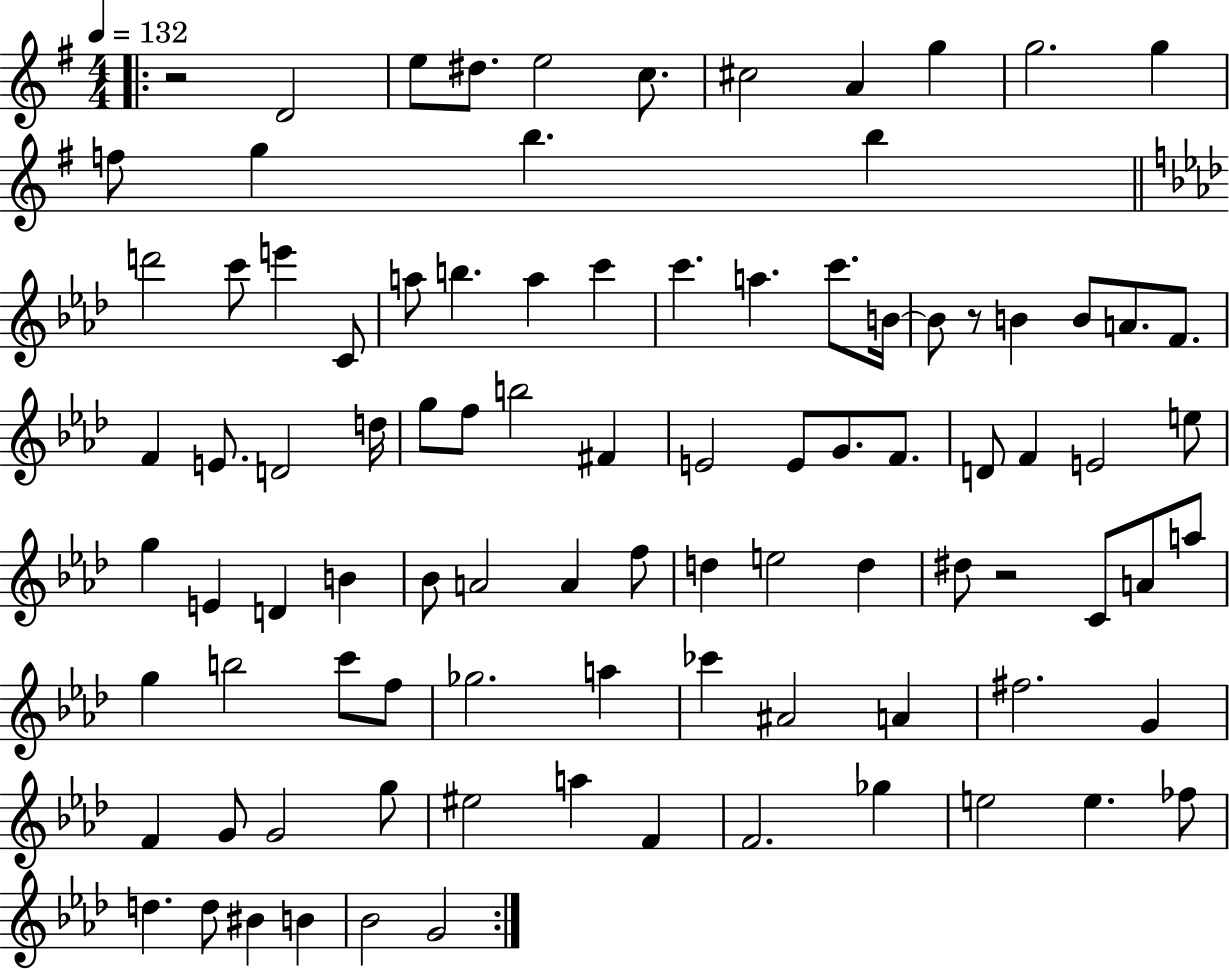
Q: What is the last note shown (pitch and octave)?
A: G4